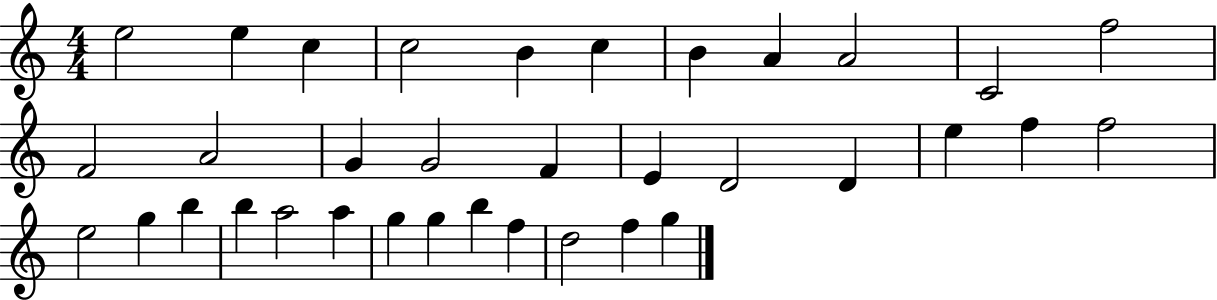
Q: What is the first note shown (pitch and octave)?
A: E5